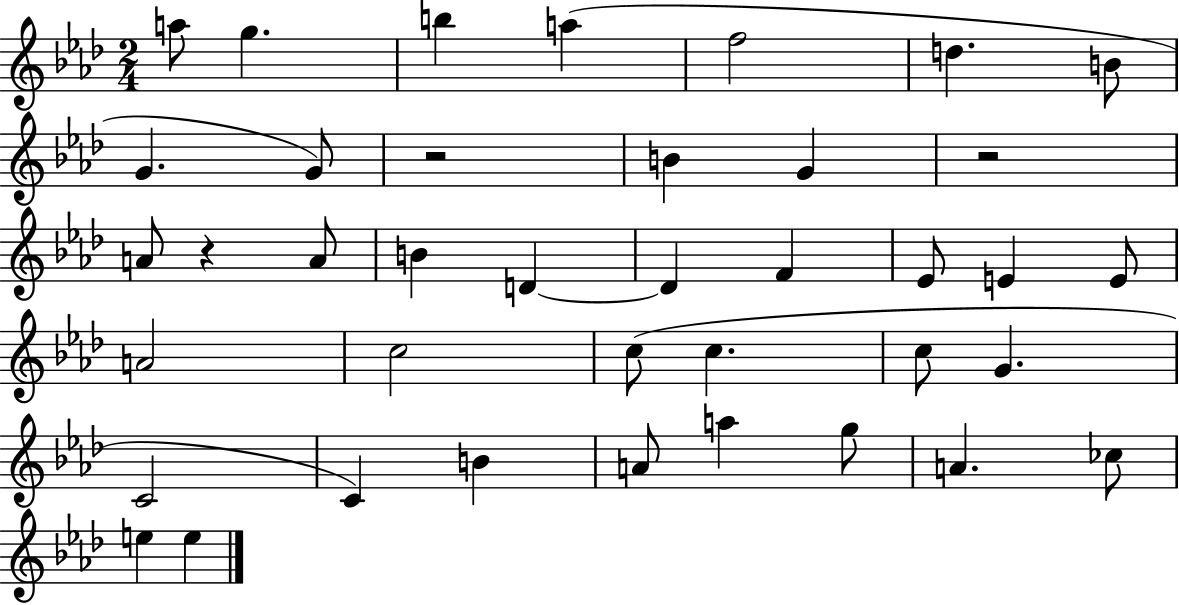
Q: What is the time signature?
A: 2/4